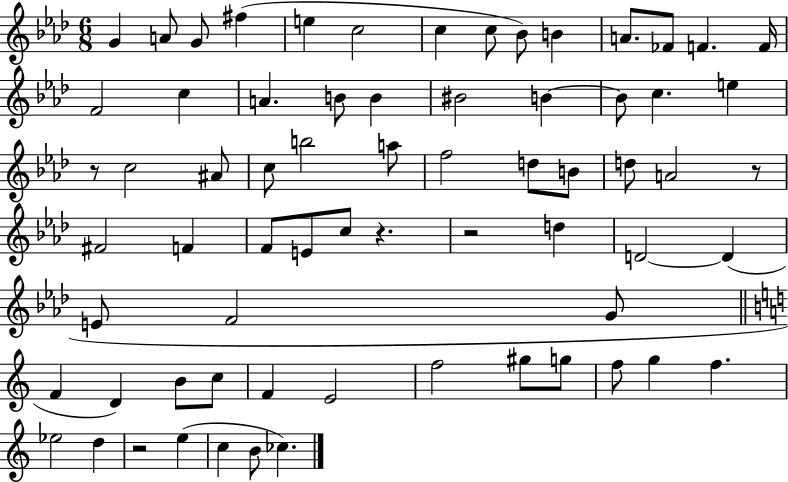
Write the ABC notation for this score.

X:1
T:
M:6/8
L:1/8
K:Ab
G2 =A G (^f2 | =e2 c4 | c2 c B) =B2 | =A3/2 _F =F3 =F/2 |
F4 c2 | =A3 =B =B2 | ^B4 =B2- | =B c3 =e2 |
z c4 ^A | c =b4 =a | f4 =d =B | =d =A4 z |
^F4 =F2 | F =E c z3 | z4 =d2 | =D4- (=D2 |
=E F4 G ||
K:C
F2 D2) B c | F2 E4 | f4 ^g =g | f g2 f3 |
_e4 d2 | z4 (e2 | c2 B _c3) |]